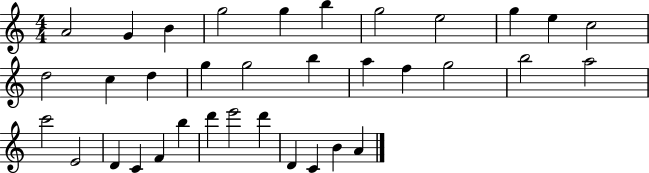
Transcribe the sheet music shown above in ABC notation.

X:1
T:
M:4/4
L:1/8
K:C
A4 G2 B2 | g4 g2 b2 | g4 e4 | g2 e2 c4 |
d4 c2 d2 | g2 g4 b2 | a2 f2 g4 | b4 a4 |
c'4 E4 | D2 C2 F2 b2 | d'2 e'4 d'2 | D2 C2 B2 A2 |]